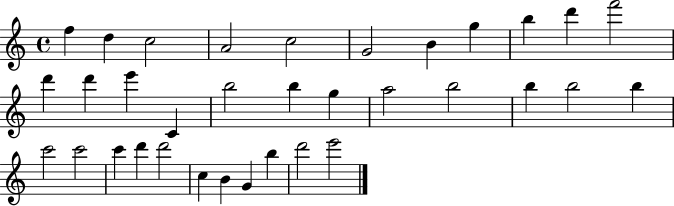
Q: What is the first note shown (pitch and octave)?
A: F5